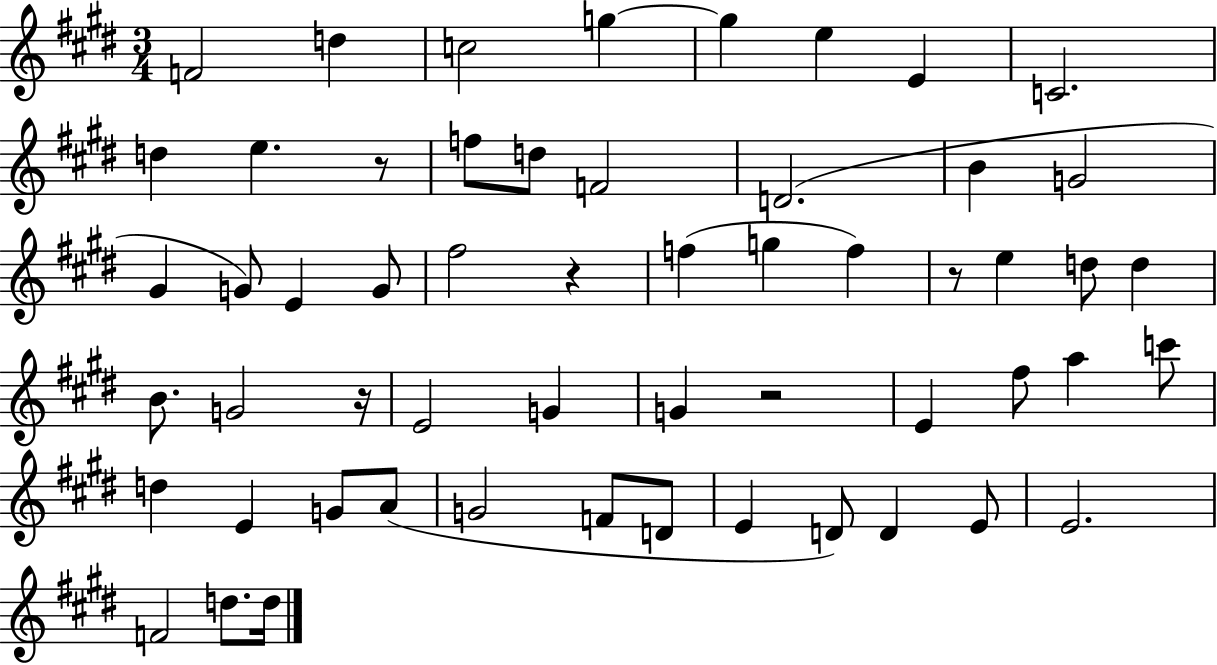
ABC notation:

X:1
T:
M:3/4
L:1/8
K:E
=F4 =d2 | =c4 =g2- | =g2 e2 E2 | =C6 |
=d2 e3 z | =f =d =F4 | (=D6 | B2 =G4 |
G2 =G) E2 =G | f4 z2 | (=f2 =g2 =f2) | z e2 =d =d2 |
B3/2 =G4 z/2 | E4 =G2 | =G2 z4 | E2 f a2 =c' |
=d2 E2 =G (A | =G4 =F =D | E2 =D) =D2 E | E6 |
=F4 =d3/2 =d/2 |]